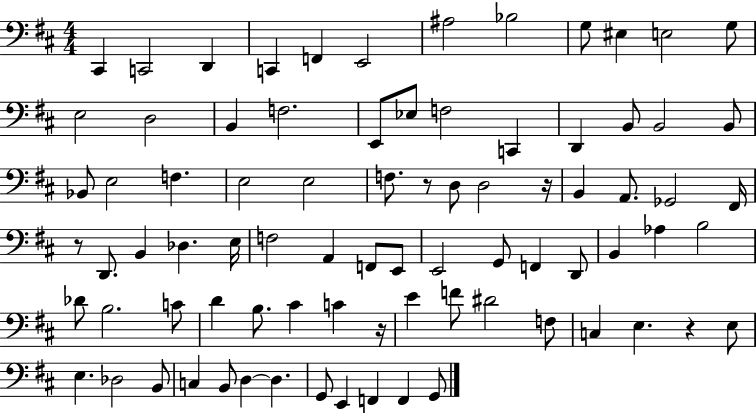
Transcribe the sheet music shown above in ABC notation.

X:1
T:
M:4/4
L:1/8
K:D clef=bass
C,,2 =C,,4 D,,2 | =C,,2 =F,,2 E,,4 | ^A,4 _B,4 | G, ^E,2 =E,4 G, |
E,4 D,4 | B,,2 =F,6 | E,, _E, =F,4 =C,,2 | D,,2 B,, B,,4 B,, |
_B,, E,4 =F,3 | E,4 E,4 | =F,3/2 z D, D,4 z/2 | B,,2 A,,3/2 _G,,4 F,,/2 |
z D,,3/2 B,,2 _D,3 E,/2 | =F,4 A,,2 =F,, E,, | E,,4 G,, =F,,2 D,, | B,,2 _A,2 B,4 |
_D B,6 =C | D2 B,3/2 C2 =C2 z/2 | E2 =F ^D4 =F, | =C,2 E,3 z2 E, |
E,3 _D,4 B,, | =C,2 B,, D,2- D,3 | G,, E,,2 =F,,2 =F,,2 G,, |]